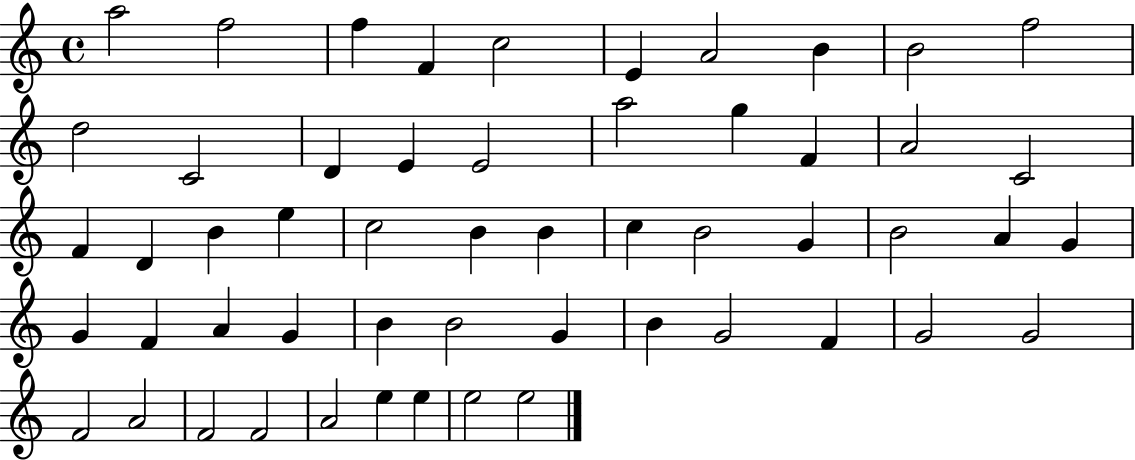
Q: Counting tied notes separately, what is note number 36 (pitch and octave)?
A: A4